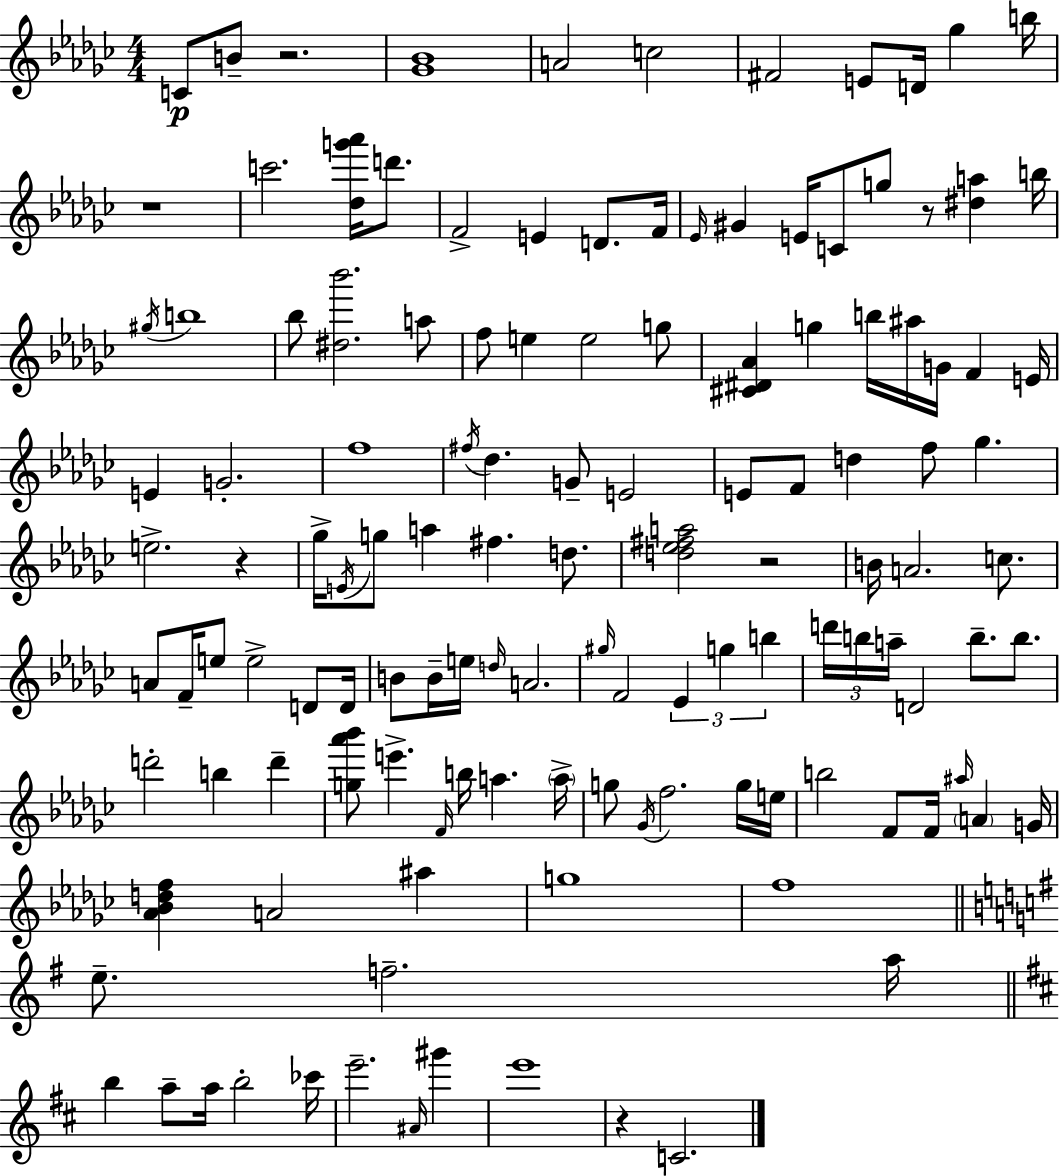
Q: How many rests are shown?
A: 6